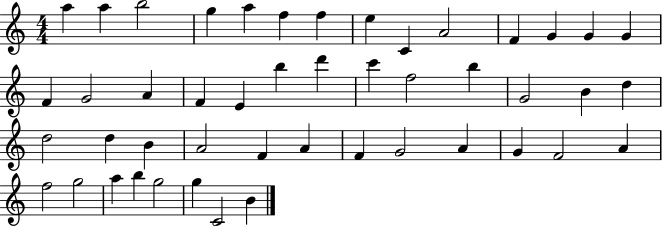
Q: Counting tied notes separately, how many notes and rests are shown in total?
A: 47